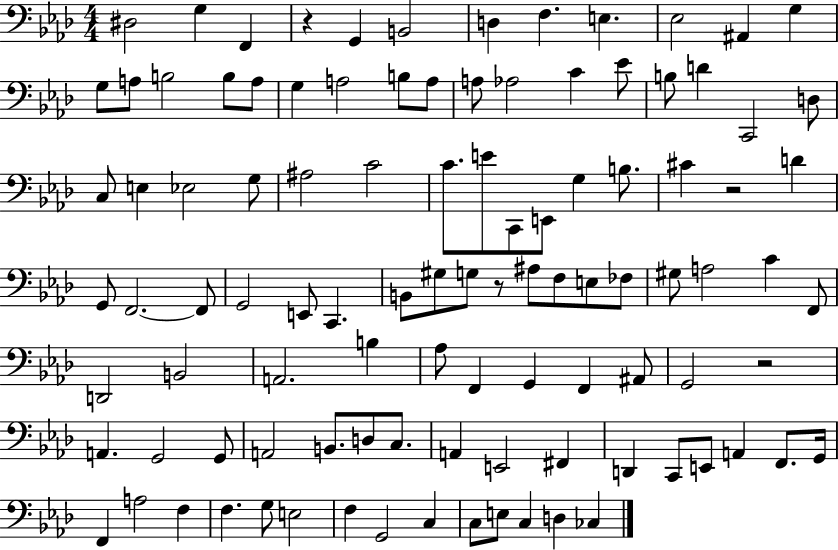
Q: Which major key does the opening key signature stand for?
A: Ab major